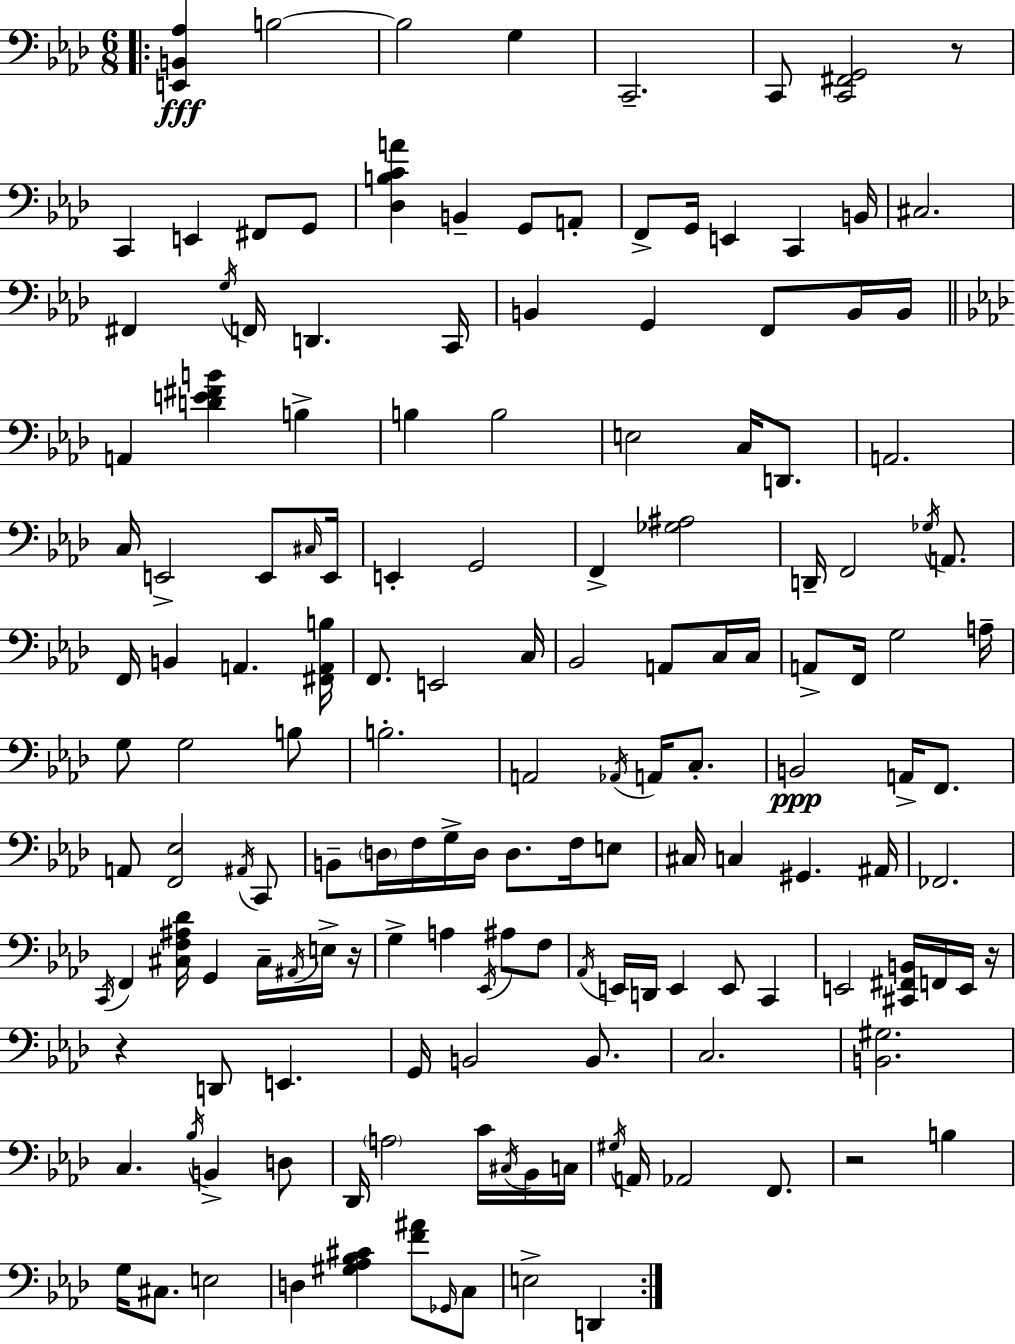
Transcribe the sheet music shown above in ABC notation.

X:1
T:
M:6/8
L:1/8
K:Fm clef=bass
|: !fff![=E,,=B,,A,]2 =B,4- | =B,4 G,2 | !tenuto!C,,6 | C,, [C,,^F,,G,,]4 z |
C,,2 =E,,2 ^F,, G,, | [D,=B,C=A]2 !tenuto!=B,,2 G,, .=A,, | !accent!F,, G,,/2 =E,,2 C,,2 =B,,/2 | ^C,6 |
^F,,2 {/G,/2} =F,,/2 =D,,3 C,,/2 | =B,,2 G,,2 F,, =B,,/2 =B,,/2 ||
K:Fm clef=bass
=A,,2 [=D=E^F=B]2 !accent!=B,2 | =B,2 =B,4 | =E,4 C,/2 =D,,3/2 | =A,,6 |
C,/2 !accent!=E,,4 =E,, {^C,/2} =E,,/2 | .=E,,2 G,,4 | !accent!F,,2 [_G,^A,]4 | !tenuto!=D,,/2 F,,4 {/_G,/2} =A,,3/2 |
F,,/2 =B,,2 =A,,3 [^F,,=A,,=B,]/2 | F,,3/2 =E,,4 C,/2 | B,,4 =A,, C,/2 C,/2 | !accent!=A,, F,,/2 G,4 !tenuto!=A,/2 |
G, G,4 =B, | .=B,6 | =A,,4 {/_A,,/2} =A,,/2 .C,3/2 | !ppp!=B,,4 !accent!=A,,/2 F,,3/2 |
=A,, [F,,E,]4 {/^A,,/2} C,, | !tenuto!=B,, =D,/2 F,/2 !accent!G,/2 =D,/2 =D,3/2 F,/2 =E, | ^C,/2 =C,2 ^G,,3 ^A,,/2 | _F,,6 |
{/C,,/2} F,,2 [^C,F,^A,D]/2 G,,2 !tenuto!^C,/2 {/^A,,/2} !accent!=E,/2 z/2 | !accent!G,2 =A,2 {/E,,/2} ^A, F, | {/A,,/2} =E,,/2 =D,,/2 =E,,2 =E,, C,,2 | =E,,4 [^C,,^F,,=B,,]/2 =F,,/2 =E,,/2 z/2 |
z2 =D,, =E,,3 | G,,/2 =B,,4 =B,,3/2 | C,6 | [=B,,^G,]6 |
C,3 {/B,/2} !accent!=B,,2 =D, | D,,/2 =A,4 C/2 {/^C,/2} B,,/2 =C,/2 | {/^G,/2} =A,,/2 _A,,4 F,,3/2 | z4 =B,2 |
G,/2 ^C,3/2 =E,4 | =D,2 [^G,A,B,^C]2 [F^A] {_G,,/2} =C, | !accent!=E,4 =D,,2 :|